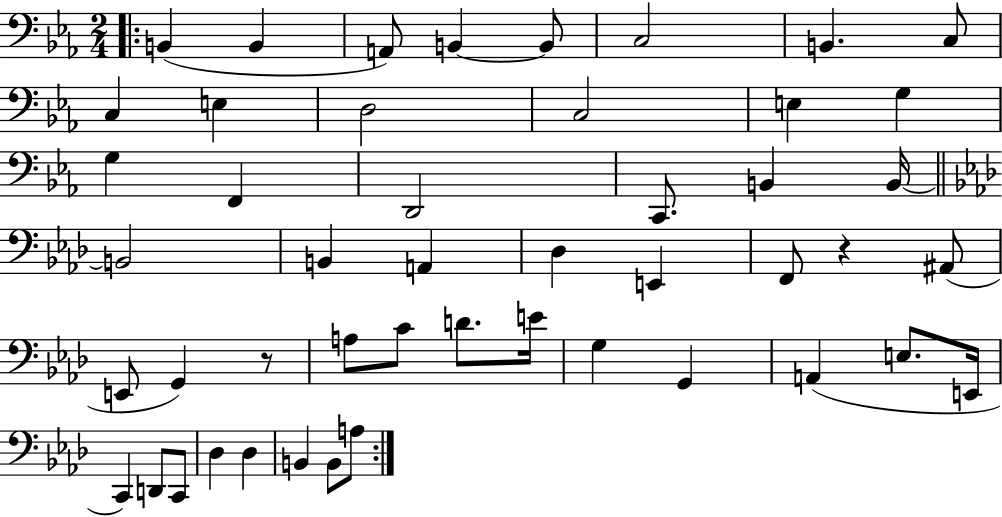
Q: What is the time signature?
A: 2/4